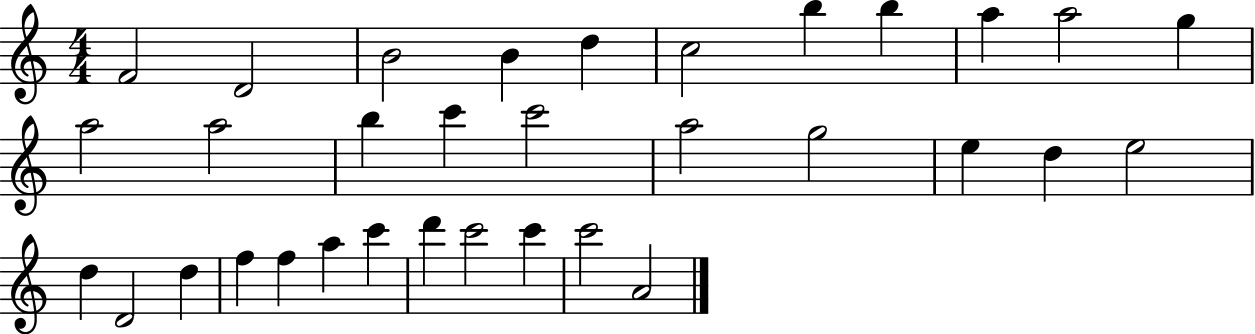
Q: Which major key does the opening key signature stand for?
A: C major